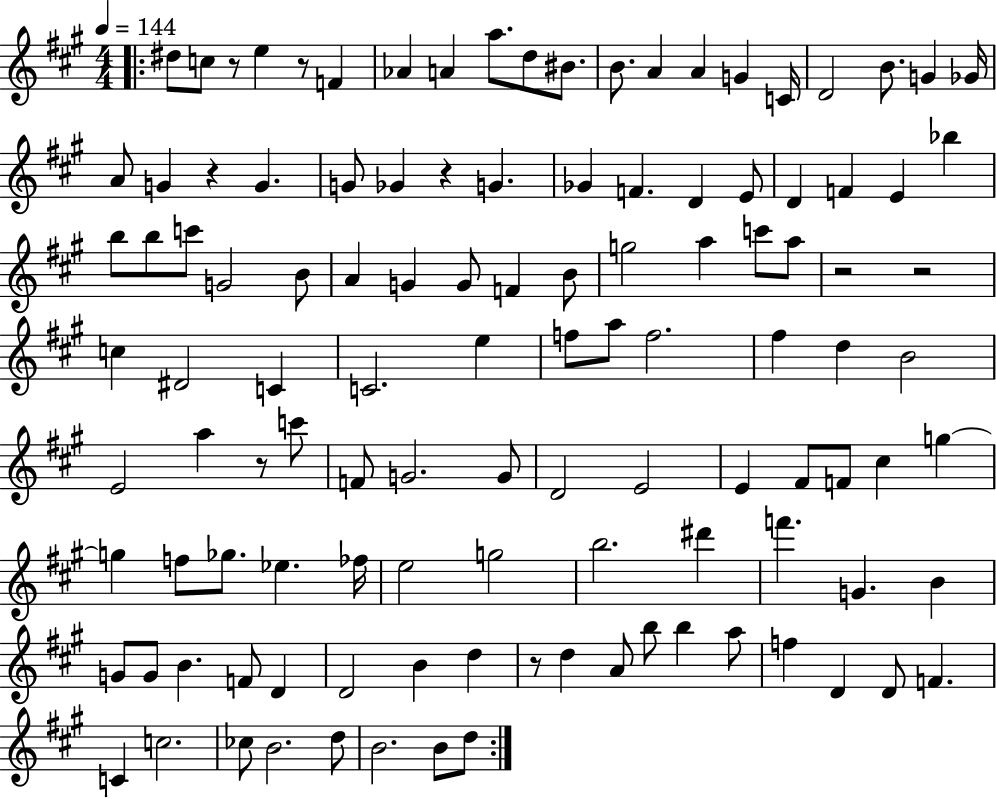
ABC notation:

X:1
T:
M:4/4
L:1/8
Q:1/4=144
K:A
|: ^d =c z e2 z =F2 | _A2 =A2 =a3/2 d ^B3/2 | B3/2 A2 A2 =G2 =C/2 | D4 B3/2 =G2 _G/2 |
A =G2 z2 =G3 | =G _G2 z2 =G3 | _G2 =F3 D2 E | D2 =F2 E2 _b2 |
b b =c' =G4 B | A2 =G2 =G =F2 B | =g4 a2 =c' a | z4 z4 |
=c2 ^D4 =C2 | =C6 e2 | =f a =f6 | f2 d2 B4 |
E4 a2 z =c' | =F =G6 =G | D4 E4 | E2 F =F c2 =g2- |
=g2 =f _g3/2 _e3 _f/2 | e4 =g4 | b6 ^d'2 | =f'3 =G3 B2 |
=G =G B3 =F D2 | D4 B2 d2 | z d2 A b b2 a | =f2 D2 D =F3 |
=C2 =c6 | _c B6 d | B6 B d :|